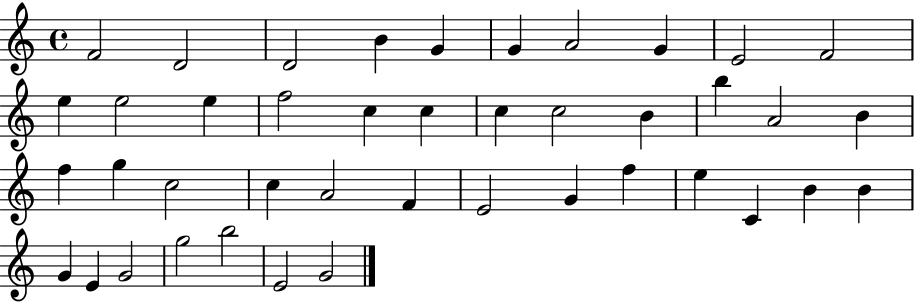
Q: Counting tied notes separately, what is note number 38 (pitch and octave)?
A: G4